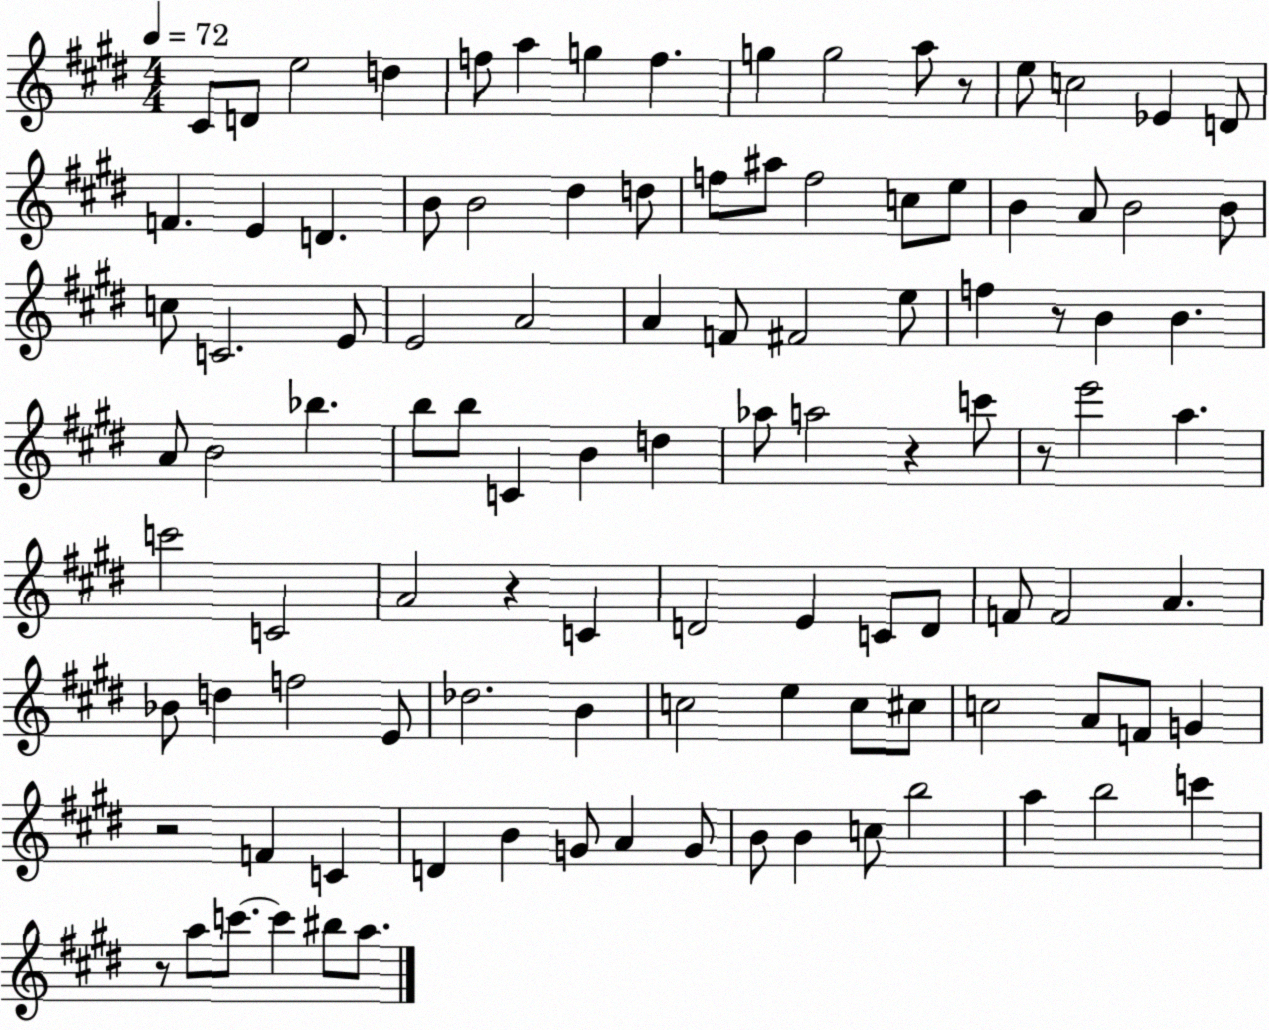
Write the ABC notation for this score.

X:1
T:
M:4/4
L:1/8
Q:1/4=72
K:E
C =D e4 =d2 | =f a2 =g2 =f3 | =g2 =g4 a z | e =c4 _E2 =D |
=F3 E2 =D3 | B B4 d2 =d | =f ^a =f4 =c e | B2 A B4 B |
=c =C6 E | E4 A4 | A2 =F ^F4 e | =f2 z B2 B3 |
A B4 _b3 | b b =C2 B2 =d2 | _a =a4 z2 =c' | z e'4 a3 |
=c'4 =C4 | A4 z2 =C2 | =D4 E2 =C =D | =F =F4 A3 |
_B =d2 =f4 E | _d6 B2 | =c4 e2 =c ^c | =c4 A =F =G2 |
z4 =F2 =C2 | =D2 B2 =G A2 =G | B B2 =c b4 | a2 b4 =c'2 |
z a =c'3/2- =c'2 ^b a3/2 |]